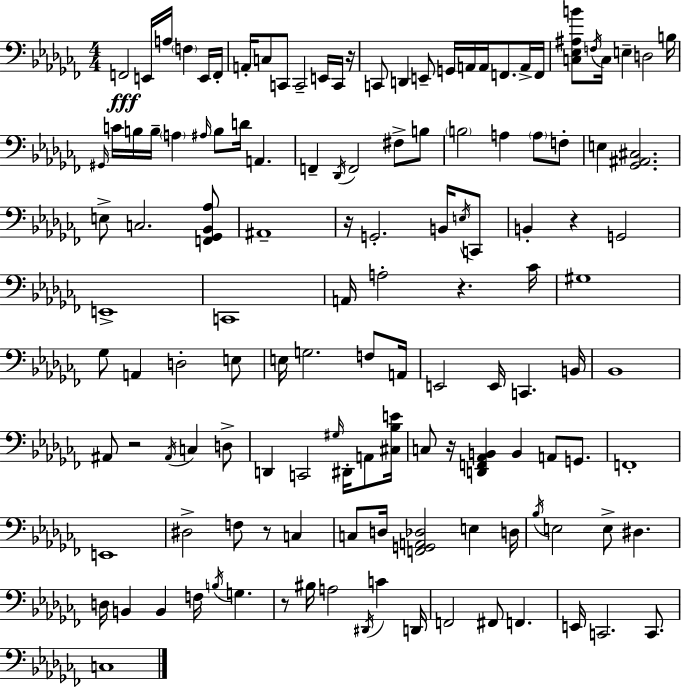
F2/h E2/s A3/s F3/q E2/s F2/s A2/s C3/e C2/e C2/h E2/s C2/s R/s C2/e D2/q E2/e G2/s A2/s A2/s F2/e. A2/s F2/s [C3,Eb3,A#3,B4]/e {F3/s} C3/s E3/q D3/h B3/s {G#2/s} C4/s B3/s B3/s A3/q {A#3/s} B3/e D4/s A2/q. F2/q {Db2/s} F2/h F#3/e B3/e B3/h A3/q A3/e F3/e E3/q [Gb2,A#2,C#3]/h. E3/e C3/h. [F2,Gb2,Bb2,Ab3]/e A#2/w R/s G2/h. B2/s {E3/s} C2/e B2/q R/q G2/h E2/w C2/w A2/s A3/h R/q. Cb4/s G#3/w Gb3/e A2/q D3/h E3/e E3/s G3/h. F3/e A2/s E2/h E2/s C2/q. B2/s Bb2/w A#2/e R/h {A#2/s} C3/q D3/e D2/q C2/h {G#3/s} D#2/s A2/e [C#3,Bb3,E4]/s C3/e R/s [D2,F2,Ab2,B2]/q B2/q A2/e G2/e. F2/w E2/w D#3/h F3/e R/e C3/q C3/e D3/s [F2,G2,A2,Db3]/h E3/q D3/s {Bb3/s} E3/h E3/e D#3/q. D3/s B2/q B2/q F3/s {B3/s} G3/q. R/e B#3/s A3/h {D#2/s} C4/q D2/s F2/h F#2/e F2/q. E2/s C2/h. C2/e. C3/w